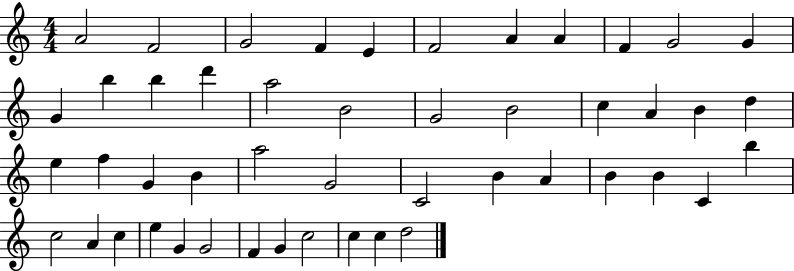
A4/h F4/h G4/h F4/q E4/q F4/h A4/q A4/q F4/q G4/h G4/q G4/q B5/q B5/q D6/q A5/h B4/h G4/h B4/h C5/q A4/q B4/q D5/q E5/q F5/q G4/q B4/q A5/h G4/h C4/h B4/q A4/q B4/q B4/q C4/q B5/q C5/h A4/q C5/q E5/q G4/q G4/h F4/q G4/q C5/h C5/q C5/q D5/h